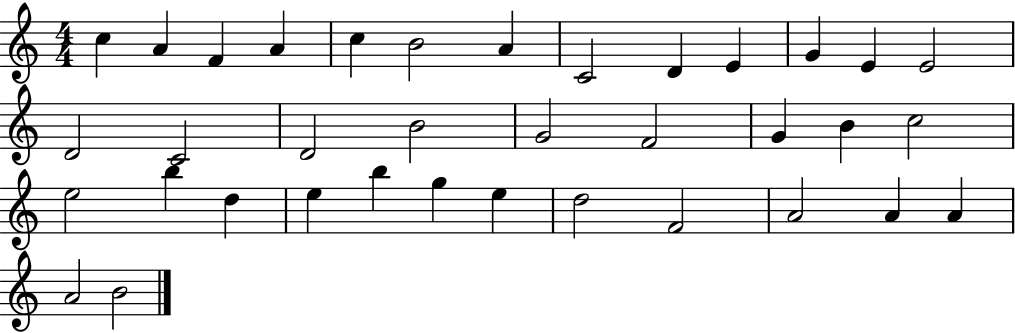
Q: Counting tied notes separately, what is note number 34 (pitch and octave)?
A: A4